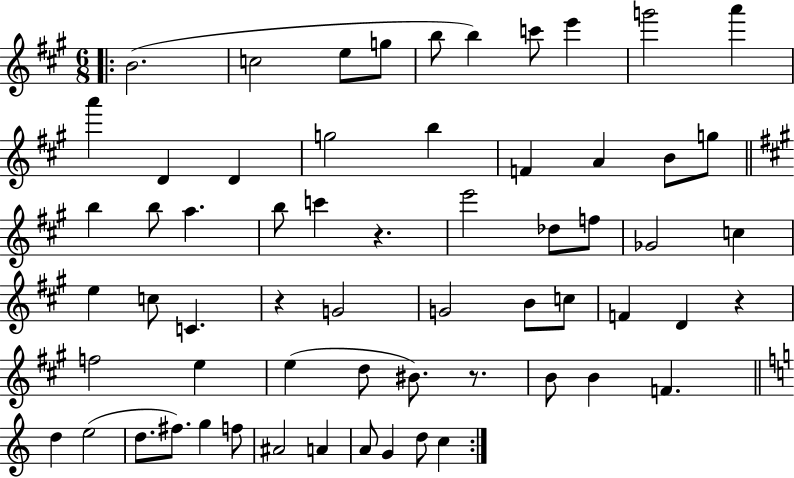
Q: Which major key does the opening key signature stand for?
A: A major